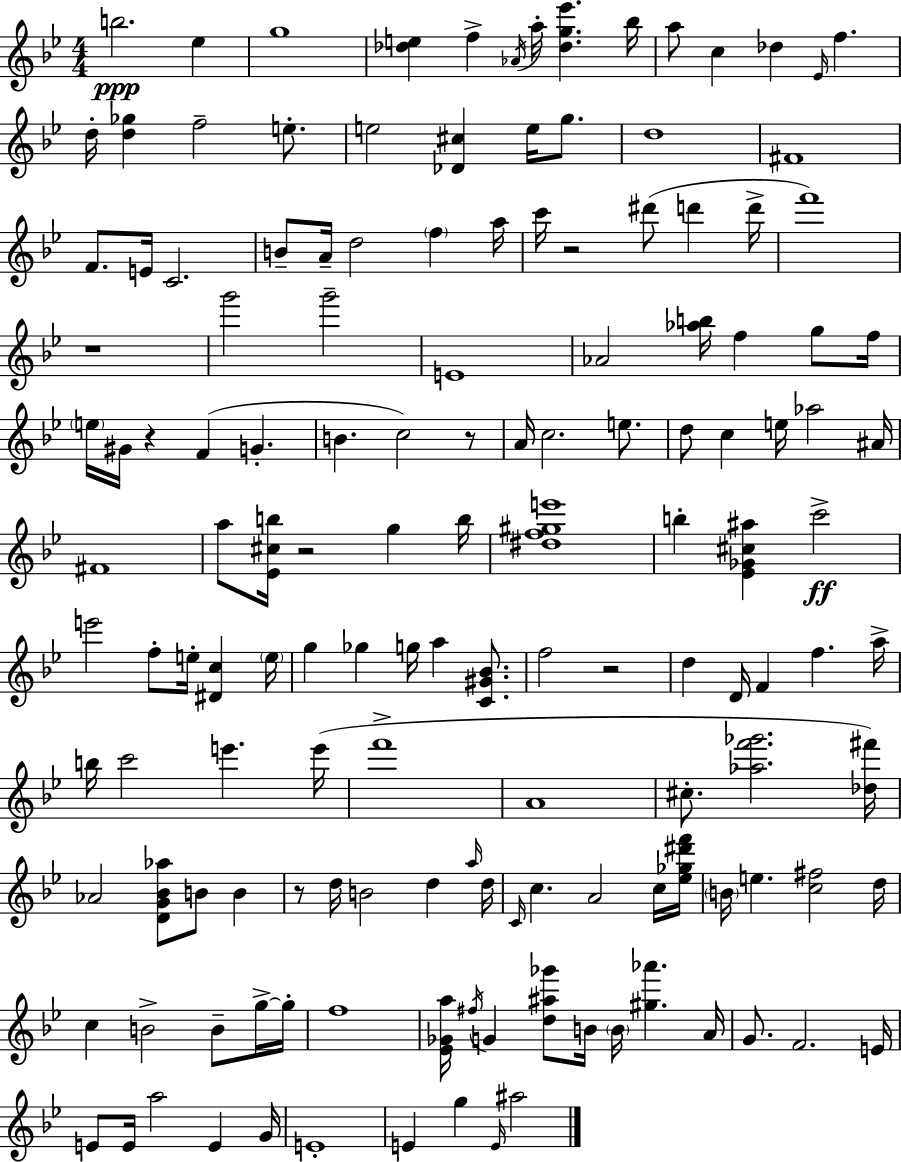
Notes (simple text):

B5/h. Eb5/q G5/w [Db5,E5]/q F5/q {Ab4/s} A5/s [Db5,G5,Eb6]/q. Bb5/s A5/e C5/q Db5/q {Eb4/s} F5/q. D5/s [D5,Gb5]/q F5/h E5/e. E5/h [Db4,C#5]/q E5/s G5/e. D5/w F#4/w F4/e. E4/s C4/h. B4/e A4/s D5/h F5/q A5/s C6/s R/h D#6/e D6/q D6/s F6/w R/w G6/h G6/h E4/w Ab4/h [Ab5,B5]/s F5/q G5/e F5/s E5/s G#4/s R/q F4/q G4/q. B4/q. C5/h R/e A4/s C5/h. E5/e. D5/e C5/q E5/s Ab5/h A#4/s F#4/w A5/e [Eb4,C#5,B5]/s R/h G5/q B5/s [D#5,F5,G#5,E6]/w B5/q [Eb4,Gb4,C#5,A#5]/q C6/h E6/h F5/e E5/s [D#4,C5]/q E5/s G5/q Gb5/q G5/s A5/q [C4,G#4,Bb4]/e. F5/h R/h D5/q D4/s F4/q F5/q. A5/s B5/s C6/h E6/q. E6/s F6/w A4/w C#5/e. [Ab5,F6,Gb6]/h. [Db5,F#6]/s Ab4/h [D4,G4,Bb4,Ab5]/e B4/e B4/q R/e D5/s B4/h D5/q {A5/s} D5/s {C4/s} C5/q. A4/h C5/s [Eb5,Gb5,D#6,F6]/s B4/s E5/q. [C5,F#5]/h D5/s C5/q B4/h B4/e G5/s G5/s F5/w [Eb4,Gb4,A5]/s {F#5/s} G4/q [D5,A#5,Gb6]/e B4/s B4/s [G#5,Ab6]/q. A4/s G4/e. F4/h. E4/s E4/e E4/s A5/h E4/q G4/s E4/w E4/q G5/q {E4/s} A#5/h